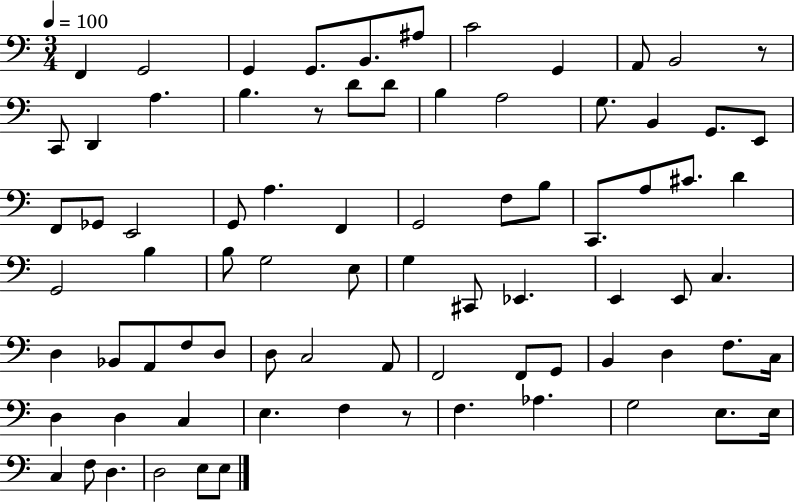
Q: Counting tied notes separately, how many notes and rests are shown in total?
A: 80